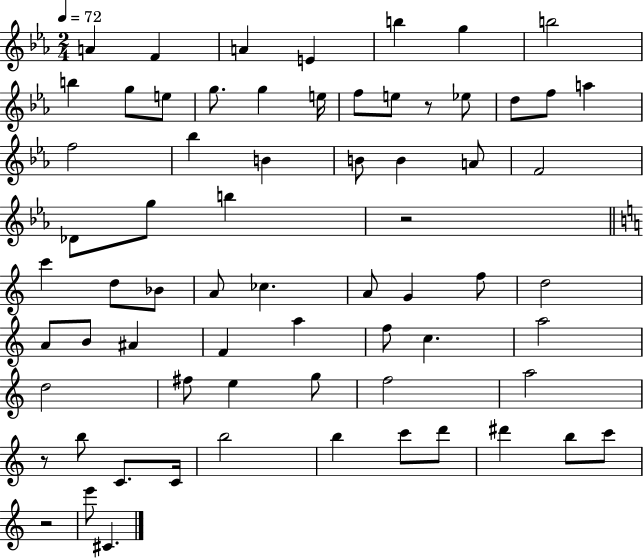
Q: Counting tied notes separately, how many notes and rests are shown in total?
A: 68